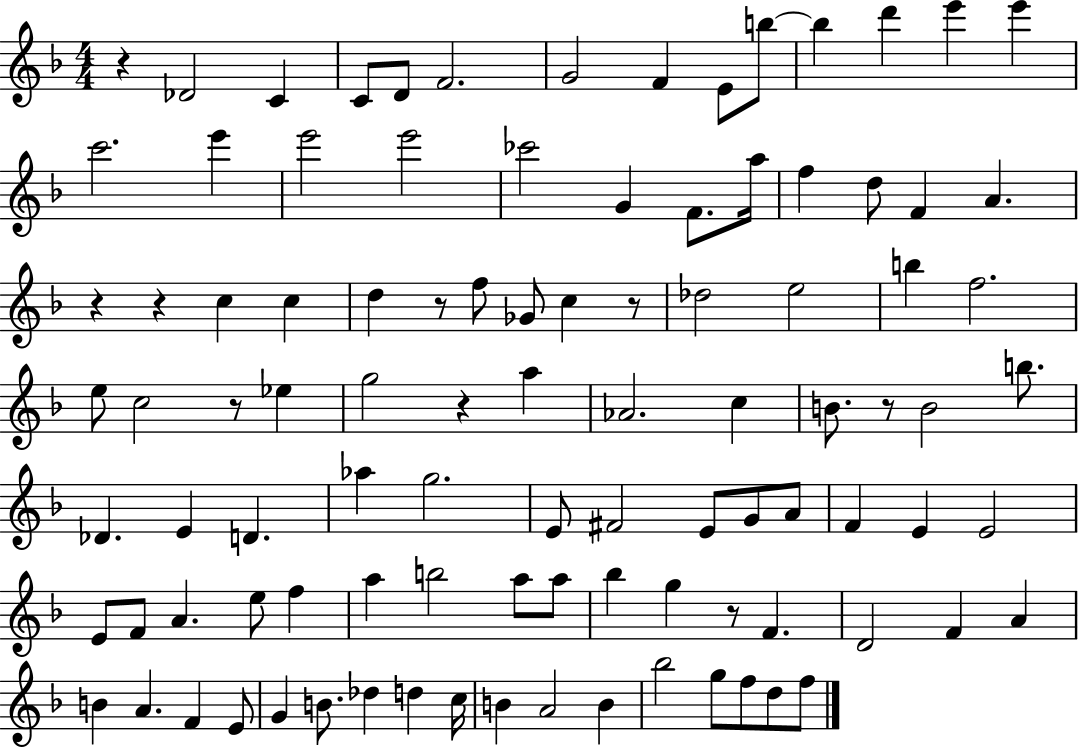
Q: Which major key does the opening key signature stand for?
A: F major